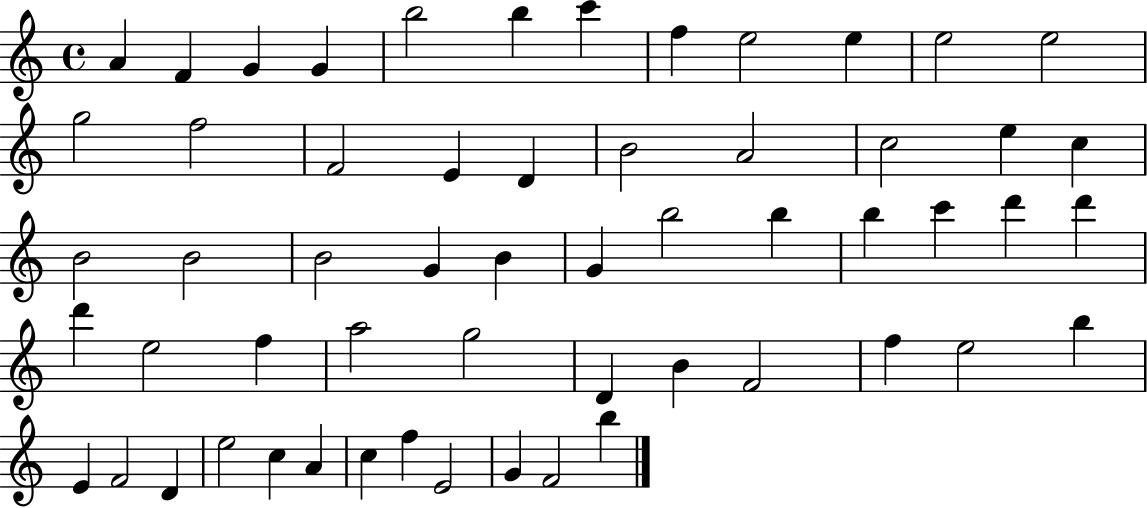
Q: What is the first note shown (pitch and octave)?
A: A4